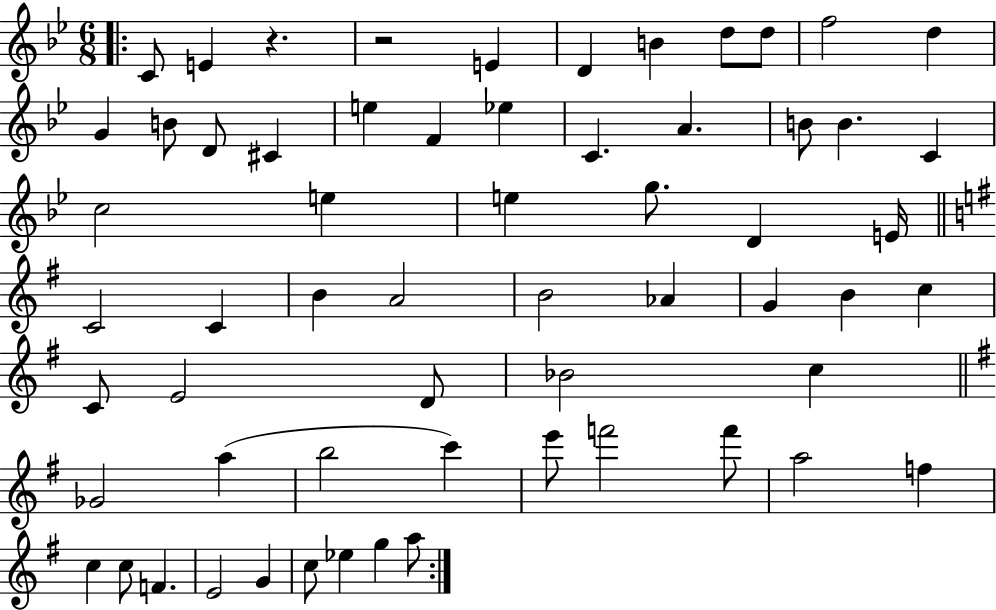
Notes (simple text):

C4/e E4/q R/q. R/h E4/q D4/q B4/q D5/e D5/e F5/h D5/q G4/q B4/e D4/e C#4/q E5/q F4/q Eb5/q C4/q. A4/q. B4/e B4/q. C4/q C5/h E5/q E5/q G5/e. D4/q E4/s C4/h C4/q B4/q A4/h B4/h Ab4/q G4/q B4/q C5/q C4/e E4/h D4/e Bb4/h C5/q Gb4/h A5/q B5/h C6/q E6/e F6/h F6/e A5/h F5/q C5/q C5/e F4/q. E4/h G4/q C5/e Eb5/q G5/q A5/e